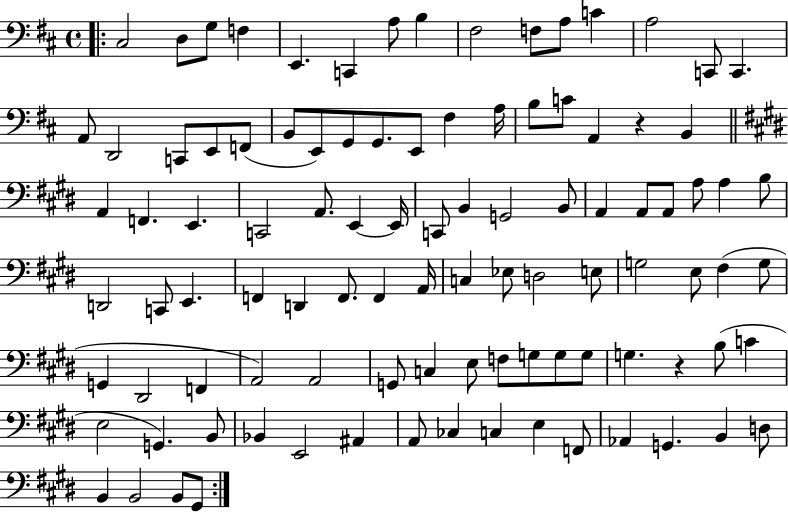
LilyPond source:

{
  \clef bass
  \time 4/4
  \defaultTimeSignature
  \key d \major
  \repeat volta 2 { \bar ".|:" cis2 d8 g8 f4 | e,4. c,4 a8 b4 | fis2 f8 a8 c'4 | a2 c,8 c,4. | \break a,8 d,2 c,8 e,8 f,8( | b,8 e,8) g,8 g,8. e,8 fis4 a16 | b8 c'8 a,4 r4 b,4 | \bar "||" \break \key e \major a,4 f,4. e,4. | c,2 a,8. e,4~ e,16 | c,8 b,4 g,2 b,8 | a,4 a,8 a,8 a8 a4 b8 | \break d,2 c,8 e,4. | f,4 d,4 f,8. f,4 a,16 | c4 ees8 d2 e8 | g2 e8 fis4( g8 | \break g,4 dis,2 f,4 | a,2) a,2 | g,8 c4 e8 f8 g8 g8 g8 | g4. r4 b8( c'4 | \break e2 g,4.) b,8 | bes,4 e,2 ais,4 | a,8 ces4 c4 e4 f,8 | aes,4 g,4. b,4 d8 | \break b,4 b,2 b,8 gis,8 | }
}